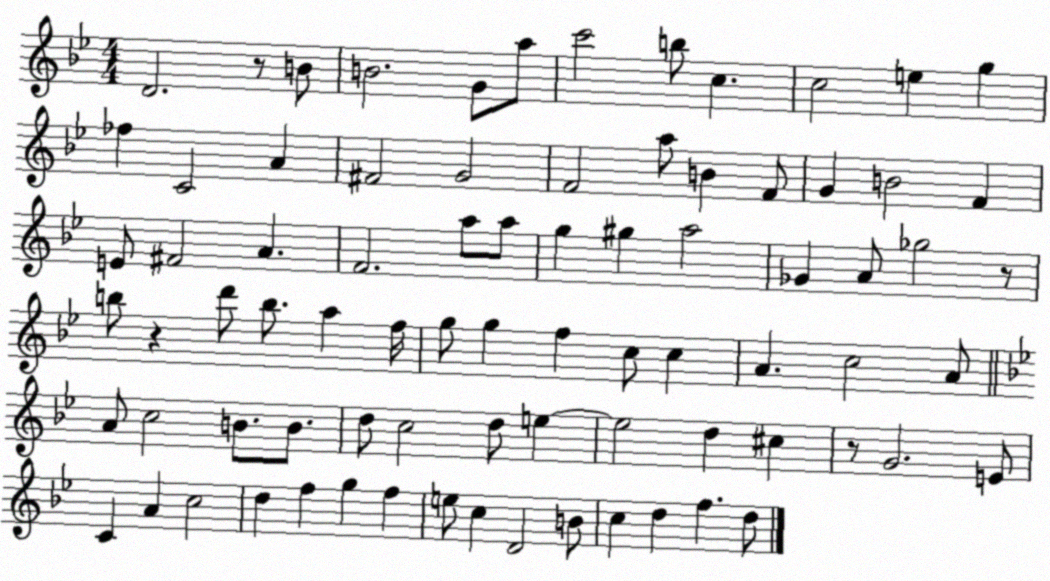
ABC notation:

X:1
T:
M:4/4
L:1/8
K:Bb
D6 z =B | =B6 G a | c'4 =b c3 | c4 =e2 g2 |
_f2 C4 A2 | ^F4 G4 | F4 a =B2 F | G2 =B4 F2 |
=E ^F4 A3 | F6 a a | g2 ^g2 a4 | _G2 A _g4 z |
=b z2 d' =b3/2 a2 f/2 | g g2 f2 c c2 | A3 c4 A ||
K:Bb
A c4 =B3/2 =B3/2 | d c4 d =e2- | =e4 d2 ^c2 | z G6 =E |
C2 A2 c4 | d2 f2 g2 f2 | =e c2 D4 =B | c2 d2 f3 d |]